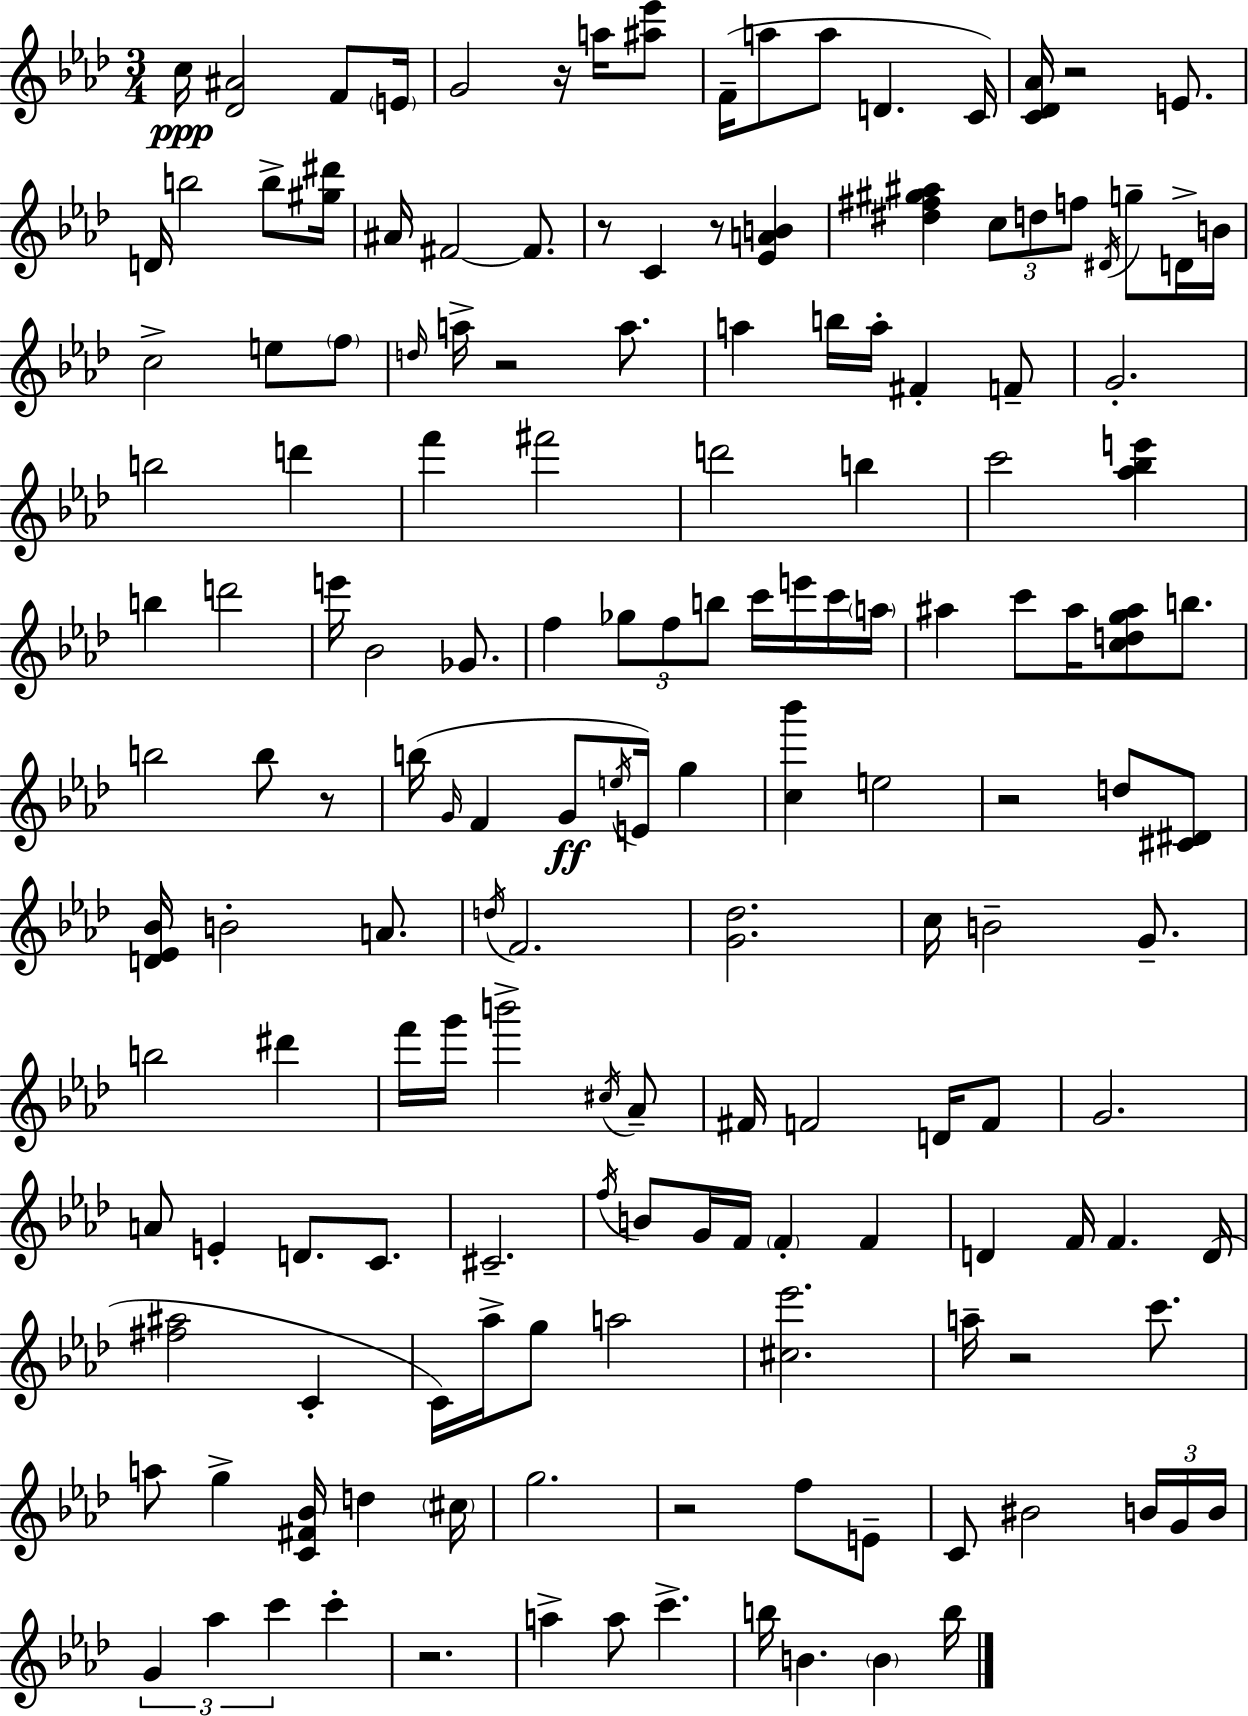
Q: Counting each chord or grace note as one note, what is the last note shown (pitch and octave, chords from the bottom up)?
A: B5